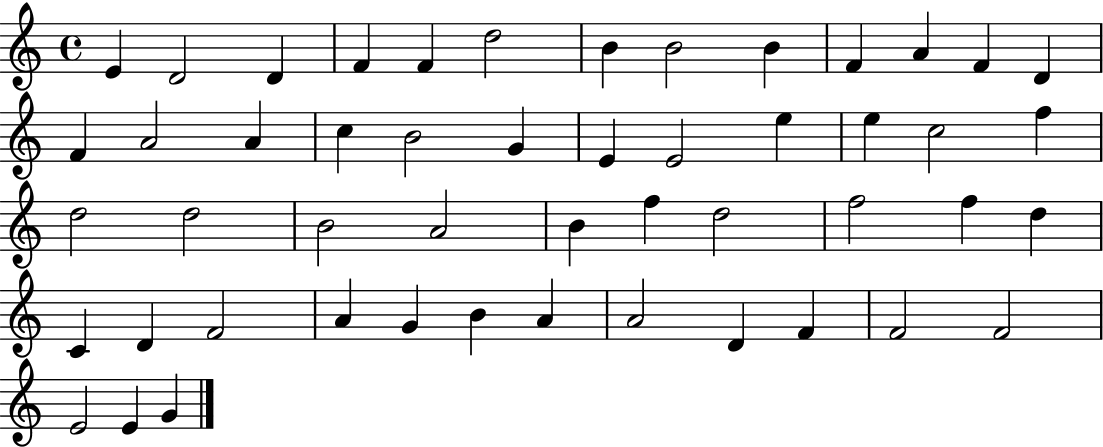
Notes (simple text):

E4/q D4/h D4/q F4/q F4/q D5/h B4/q B4/h B4/q F4/q A4/q F4/q D4/q F4/q A4/h A4/q C5/q B4/h G4/q E4/q E4/h E5/q E5/q C5/h F5/q D5/h D5/h B4/h A4/h B4/q F5/q D5/h F5/h F5/q D5/q C4/q D4/q F4/h A4/q G4/q B4/q A4/q A4/h D4/q F4/q F4/h F4/h E4/h E4/q G4/q